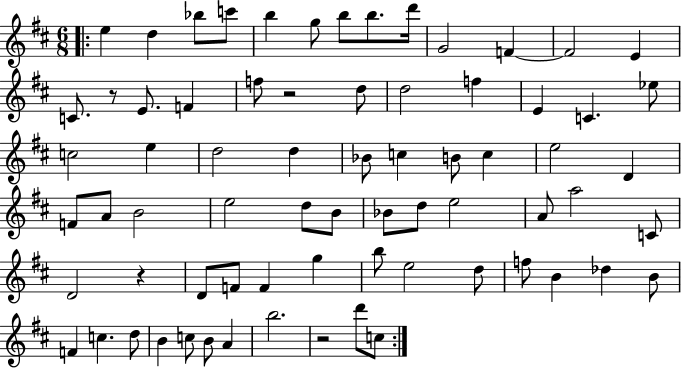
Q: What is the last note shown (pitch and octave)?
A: C5